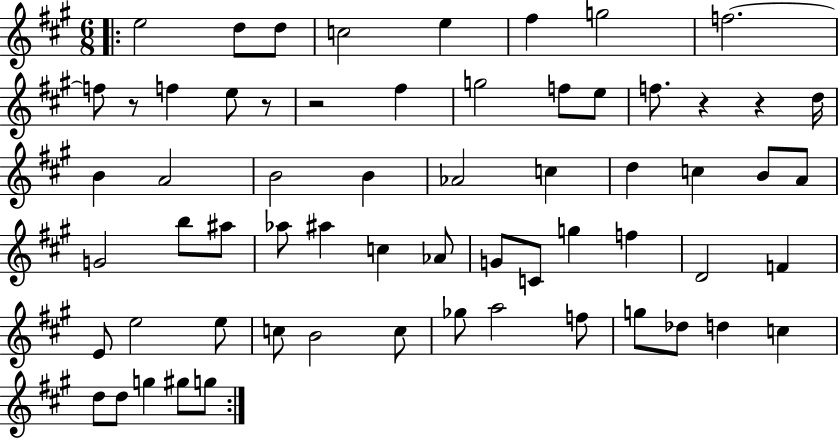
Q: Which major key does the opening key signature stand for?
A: A major